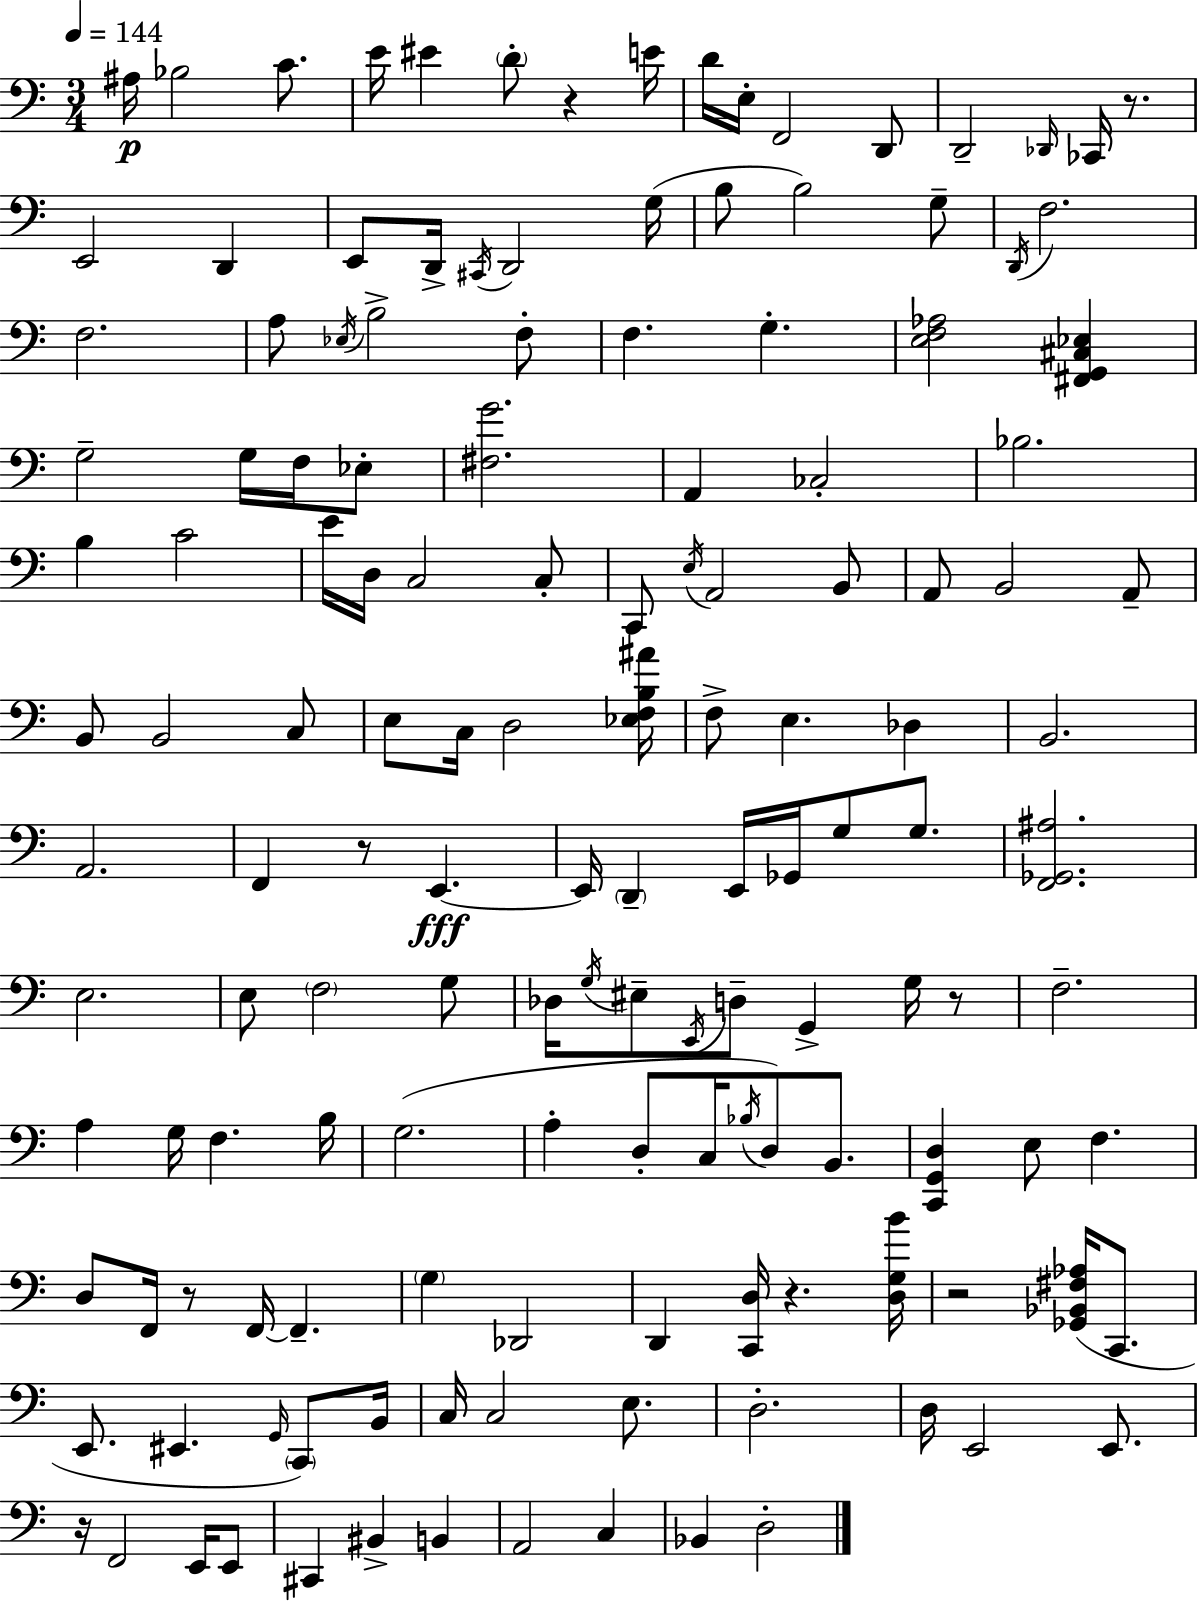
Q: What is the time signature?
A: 3/4